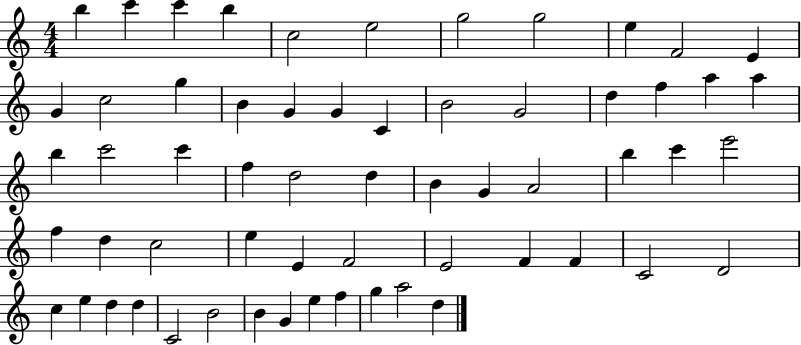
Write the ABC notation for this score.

X:1
T:
M:4/4
L:1/8
K:C
b2 c'2 c'2 b2 | c4 e4 | g4 g4 | e2 F4 E2 |
G2 c4 g2 | B2 G2 G2 C2 | B4 G4 | d2 f2 a2 a2 |
b2 c'4 c'2 | f2 d4 d2 | B2 G2 A4 | b2 c'2 e'4 |
f2 d2 c4 | e2 E2 F4 | E4 F2 F2 | C4 D4 |
c2 e2 d2 d2 | C4 B4 | B2 G2 e2 f2 | g2 a4 d2 |]